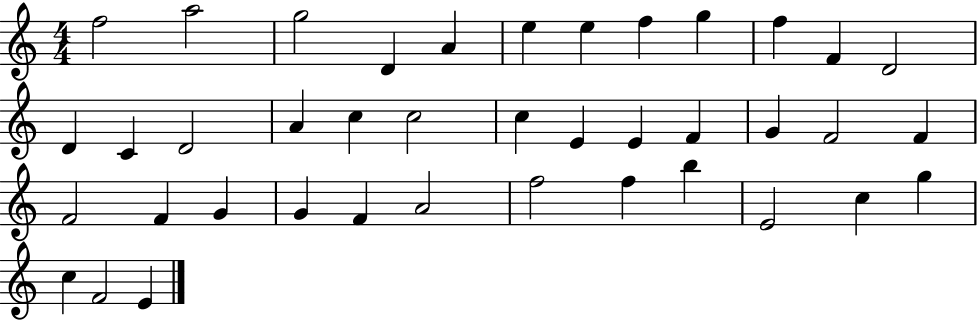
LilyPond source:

{
  \clef treble
  \numericTimeSignature
  \time 4/4
  \key c \major
  f''2 a''2 | g''2 d'4 a'4 | e''4 e''4 f''4 g''4 | f''4 f'4 d'2 | \break d'4 c'4 d'2 | a'4 c''4 c''2 | c''4 e'4 e'4 f'4 | g'4 f'2 f'4 | \break f'2 f'4 g'4 | g'4 f'4 a'2 | f''2 f''4 b''4 | e'2 c''4 g''4 | \break c''4 f'2 e'4 | \bar "|."
}